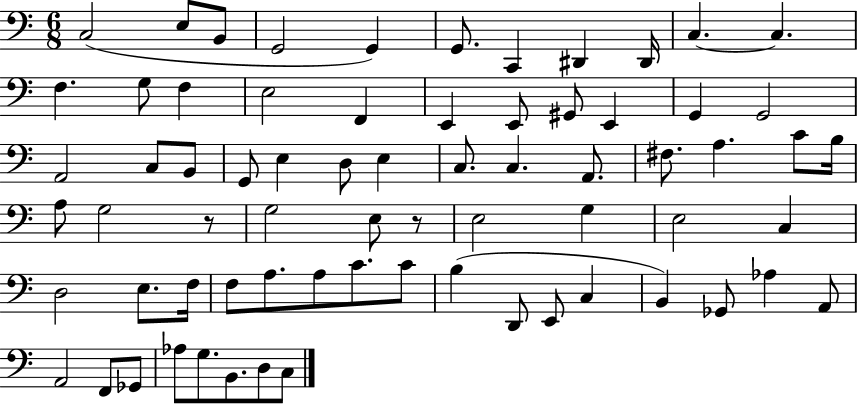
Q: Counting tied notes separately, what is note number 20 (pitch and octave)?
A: E2